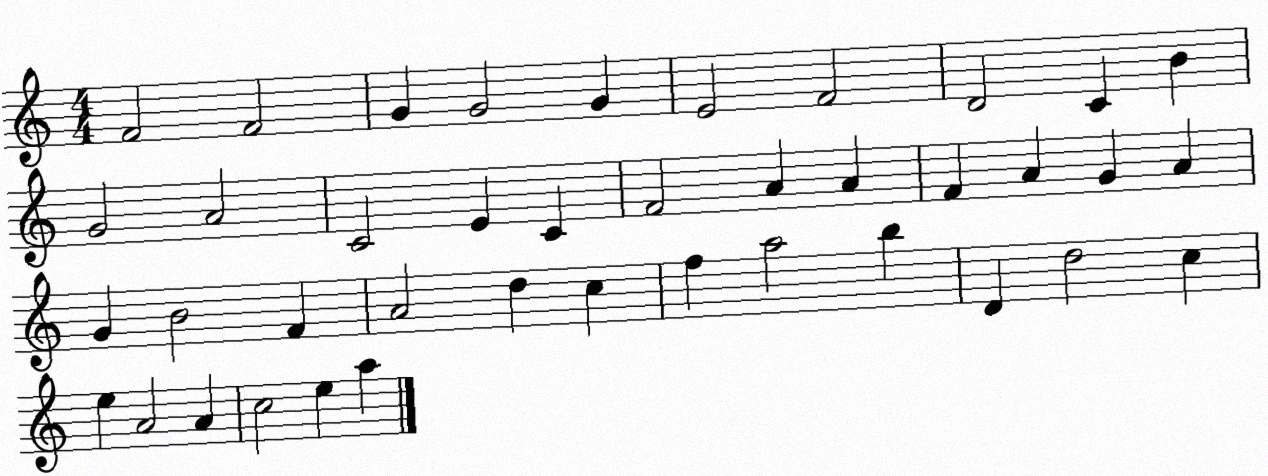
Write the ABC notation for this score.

X:1
T:
M:4/4
L:1/8
K:C
F4 F4 | G2 G4 G2 | E4 F4 | D4 C2 B2 |
G4 A4 | C4 E2 C2 | F4 A2 A2 | F2 A2 G2 A2 |
G2 B4 F2 | A4 d2 c2 | f2 a4 b2 | D2 d4 c2 |
e2 A4 A2 | c4 e2 a2 |]